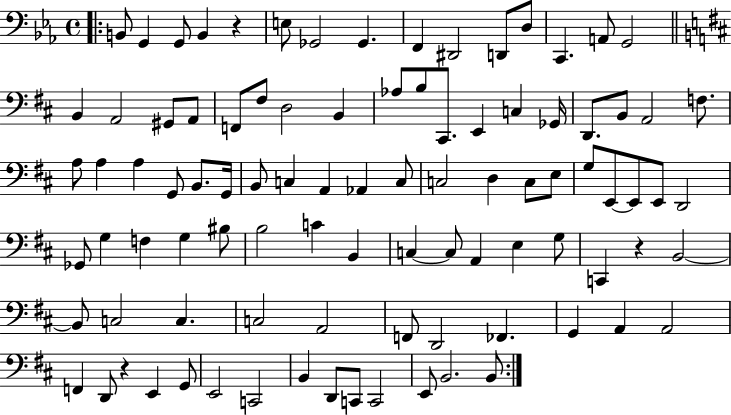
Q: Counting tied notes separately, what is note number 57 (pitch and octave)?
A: B#3